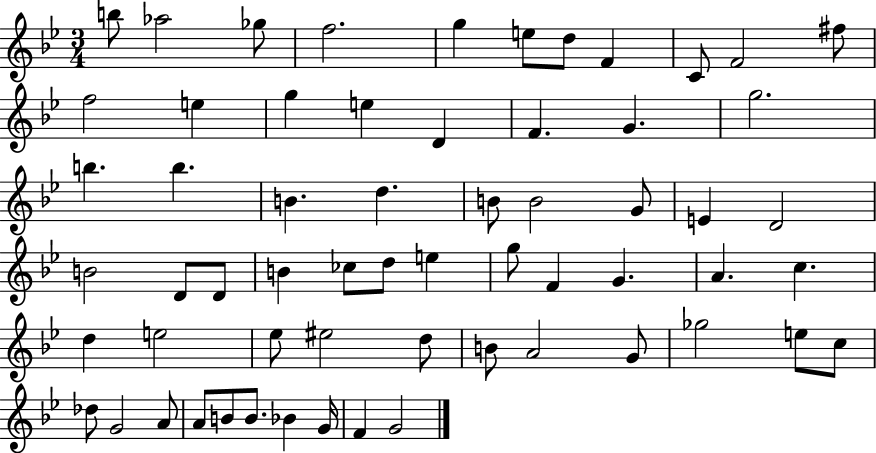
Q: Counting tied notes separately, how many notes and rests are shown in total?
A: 61